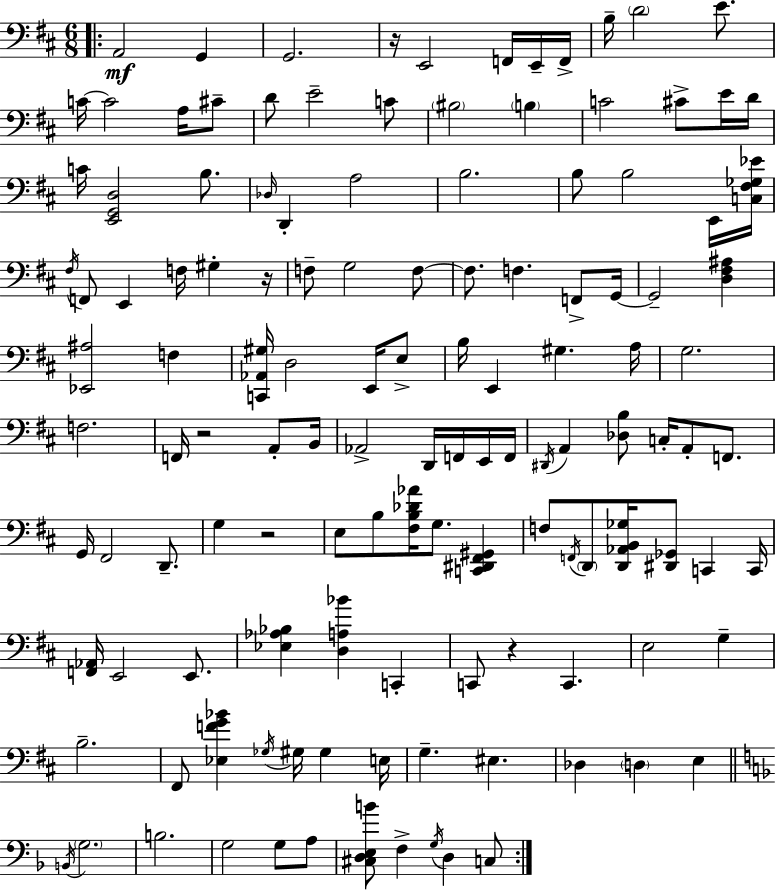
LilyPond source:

{
  \clef bass
  \numericTimeSignature
  \time 6/8
  \key d \major
  \repeat volta 2 { \bar ".|:" a,2\mf g,4 | g,2. | r16 e,2 f,16 e,16-- f,16-> | b16-- \parenthesize d'2 e'8. | \break c'16~ c'2 a16 cis'8-- | d'8 e'2-- c'8 | \parenthesize bis2 \parenthesize b4 | c'2 cis'8-> e'16 d'16 | \break c'16 <e, g, d>2 b8. | \grace { des16 } d,4-. a2 | b2. | b8 b2 e,16 <c fis ges ees'>16 | \break \acciaccatura { fis16 } f,8 e,4 f16 gis4-. r16 | f8-- g2 f8~ | f8. f4. f,8-> g,16~ | g,2-- <d fis ais>4 | \break <ees, ais>2 f4 | <c, aes, gis>16 d2 e,16 e8-> | b16 e,4 gis4. a16 | g2. | \break f2. | f,16 r2 a,8-. b,16 | aes,2-> d,16 f,16 e,16 f,16 | \acciaccatura { dis,16 } a,4 <des b>8 c16-. a,8-. f,8. | \break g,16 fis,2 d,8.-- | g4 r2 | e8 b8 <fis b des' aes'>16 g8. <c, dis, fis, gis,>4 | f8 \acciaccatura { f,16 } \parenthesize d,8 <d, aes, b, ges>16 <dis, ges,>8 c,4 c,16 | \break <f, aes,>16 e,2 e,8. | <ees aes bes>4 <d a bes'>4 c,4-. | c,8 r4 c,4. | e2 g4-- | \break b2.-- | fis,8 <ees f' g' bes'>4 \acciaccatura { ges16 } gis16 gis4 e16 | g4.-- eis4. | des4 \parenthesize d4 e4 | \break \bar "||" \break \key f \major \acciaccatura { b,16 } \parenthesize g2. | b2. | g2 g8 a8 | <cis d e b'>8 f4-> \acciaccatura { g16 } d4 c8 | \break }
}